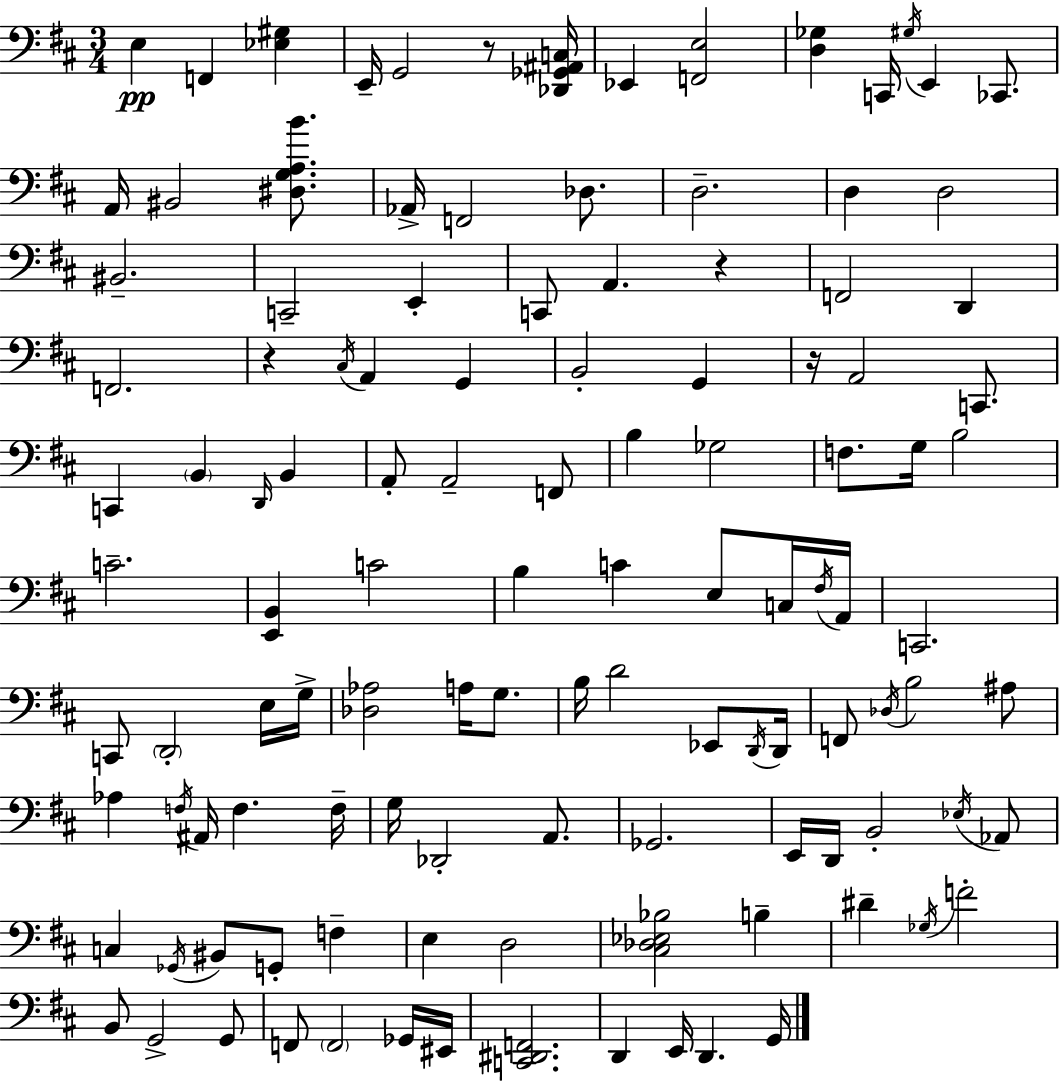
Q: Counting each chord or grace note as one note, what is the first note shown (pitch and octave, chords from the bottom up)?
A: E3